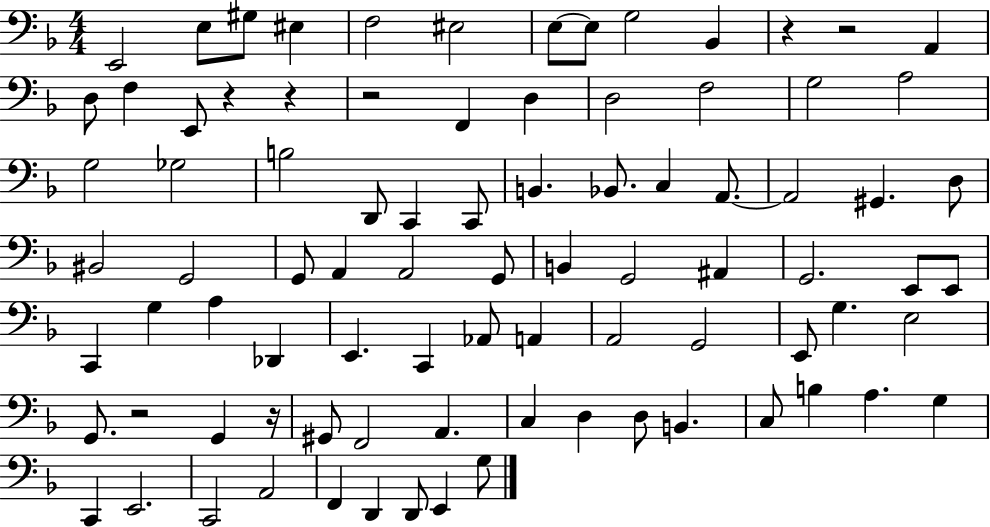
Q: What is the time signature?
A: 4/4